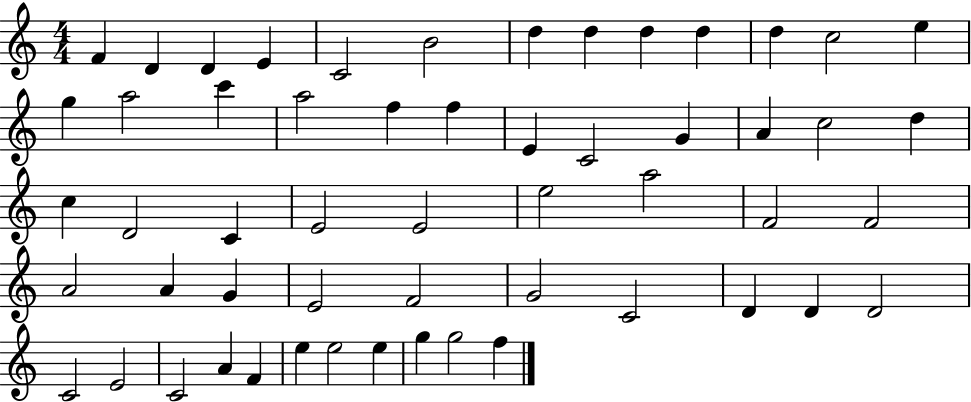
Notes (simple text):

F4/q D4/q D4/q E4/q C4/h B4/h D5/q D5/q D5/q D5/q D5/q C5/h E5/q G5/q A5/h C6/q A5/h F5/q F5/q E4/q C4/h G4/q A4/q C5/h D5/q C5/q D4/h C4/q E4/h E4/h E5/h A5/h F4/h F4/h A4/h A4/q G4/q E4/h F4/h G4/h C4/h D4/q D4/q D4/h C4/h E4/h C4/h A4/q F4/q E5/q E5/h E5/q G5/q G5/h F5/q